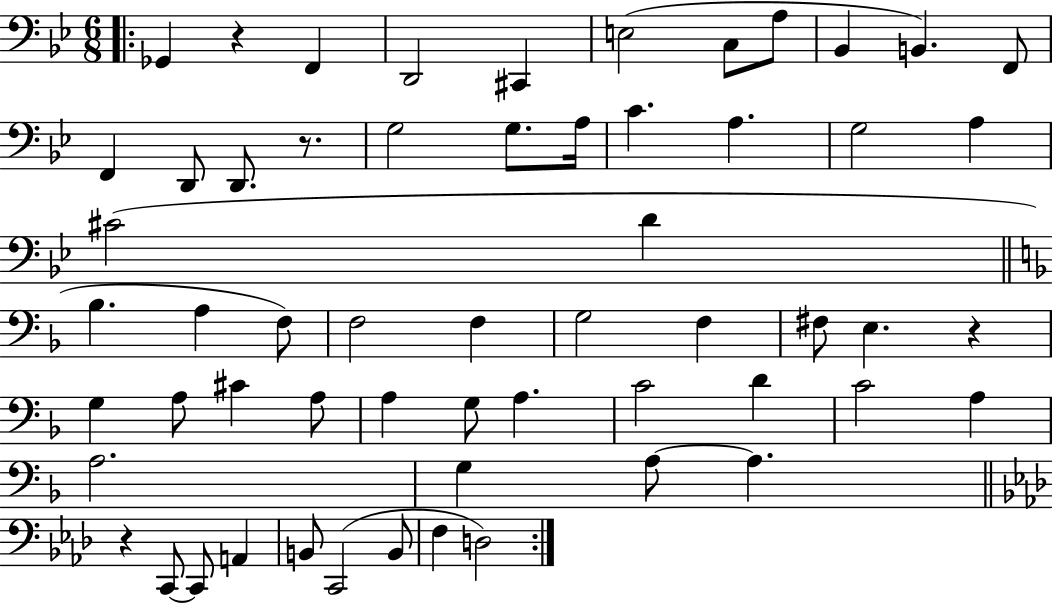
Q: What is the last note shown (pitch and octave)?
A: D3